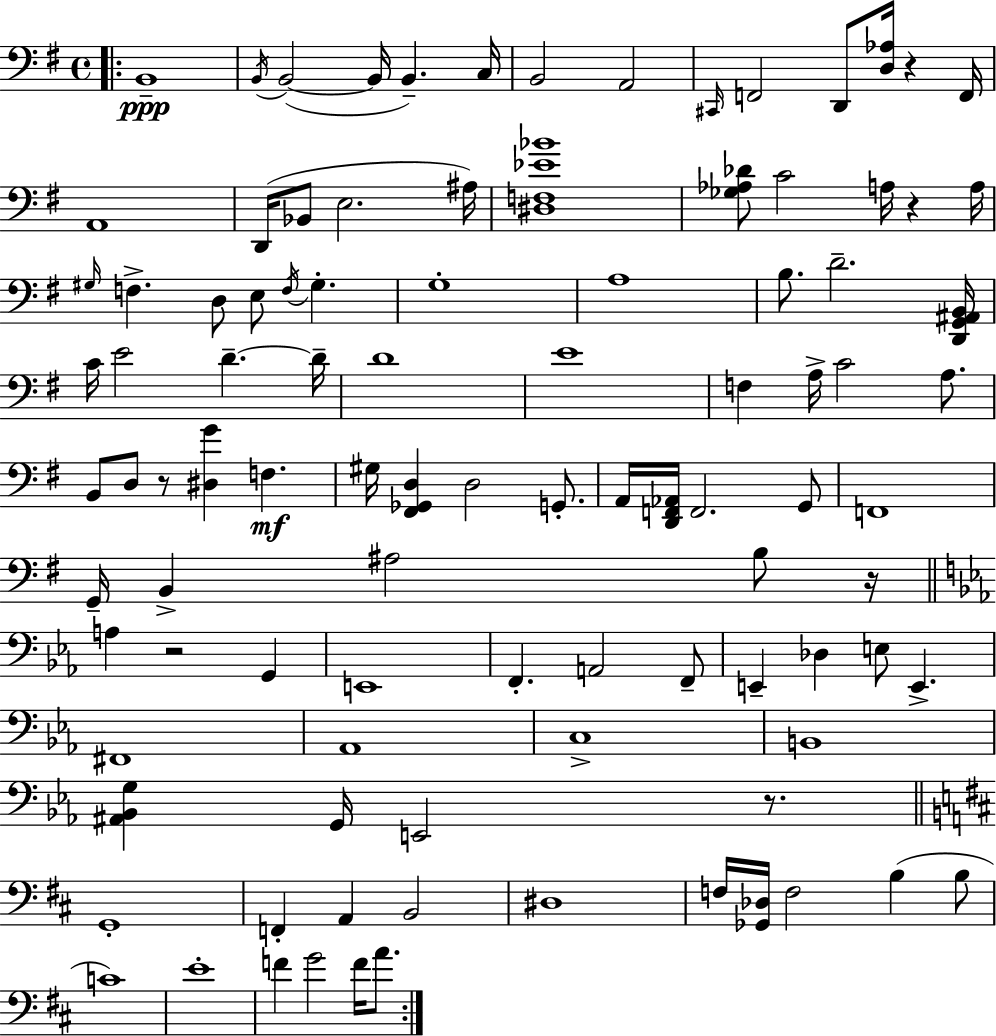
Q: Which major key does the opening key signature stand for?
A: G major